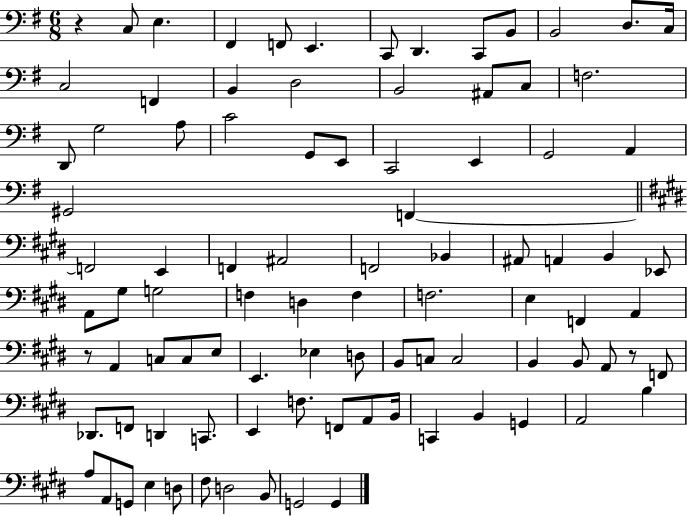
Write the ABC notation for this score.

X:1
T:
M:6/8
L:1/8
K:G clef=bass
z2 C, E,3 | F,,2 =F,, E,,3 | C,, D,,3 C,, B,, | B,,4 D,3/2 C,/2 |
C,4 =F,,2 | B,,2 D,4 | B,,4 ^A,, C, | =F,6 |
D,, G,4 A, | C4 G,, E,, | C,,4 E,,2 | G,,4 A,,2 |
^G,,4 =F,,2- ||
K:E clef=bass
=F,,4 E,,2 | =F,,2 ^A,,4 | =F,,4 _B,,2 | ^A,, =A,,2 B,,2 _E,, |
A,, G, =G,4 | =F,2 =D,2 =F,2 | =F,6 | E,2 =F,,2 A,,2 |
z A,,2 =C, =C, E, | E,,3 _E,2 =D, | B,, =C, =C,4 | B,,2 B,, A,, z =F,, |
_D,,3/2 =F,, =D,,2 =C,,3/2 | E,,2 =F,3/2 =F,, A,, B,,/2 | =C,,2 B,,2 =G,,2 | A,,4 B,2 |
A, A,, =G,, E,2 =D, | F, =D,4 B,, | =G,,4 =G,,2 |]